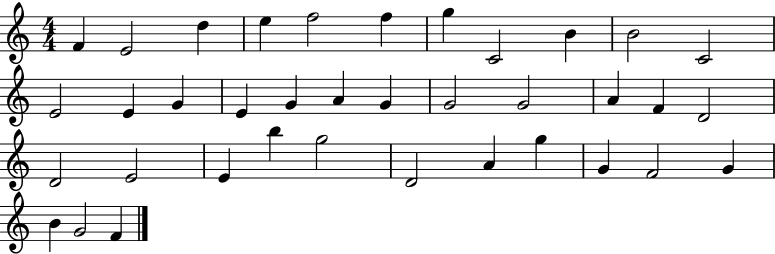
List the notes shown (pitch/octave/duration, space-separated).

F4/q E4/h D5/q E5/q F5/h F5/q G5/q C4/h B4/q B4/h C4/h E4/h E4/q G4/q E4/q G4/q A4/q G4/q G4/h G4/h A4/q F4/q D4/h D4/h E4/h E4/q B5/q G5/h D4/h A4/q G5/q G4/q F4/h G4/q B4/q G4/h F4/q